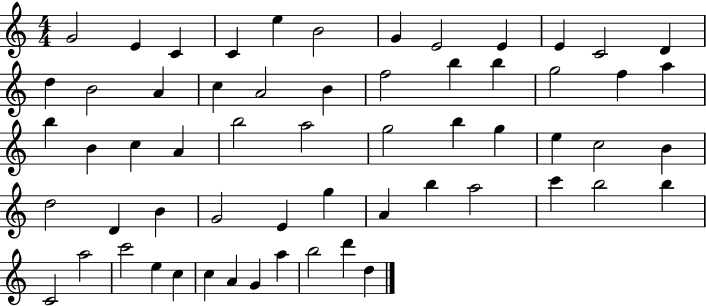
G4/h E4/q C4/q C4/q E5/q B4/h G4/q E4/h E4/q E4/q C4/h D4/q D5/q B4/h A4/q C5/q A4/h B4/q F5/h B5/q B5/q G5/h F5/q A5/q B5/q B4/q C5/q A4/q B5/h A5/h G5/h B5/q G5/q E5/q C5/h B4/q D5/h D4/q B4/q G4/h E4/q G5/q A4/q B5/q A5/h C6/q B5/h B5/q C4/h A5/h C6/h E5/q C5/q C5/q A4/q G4/q A5/q B5/h D6/q D5/q